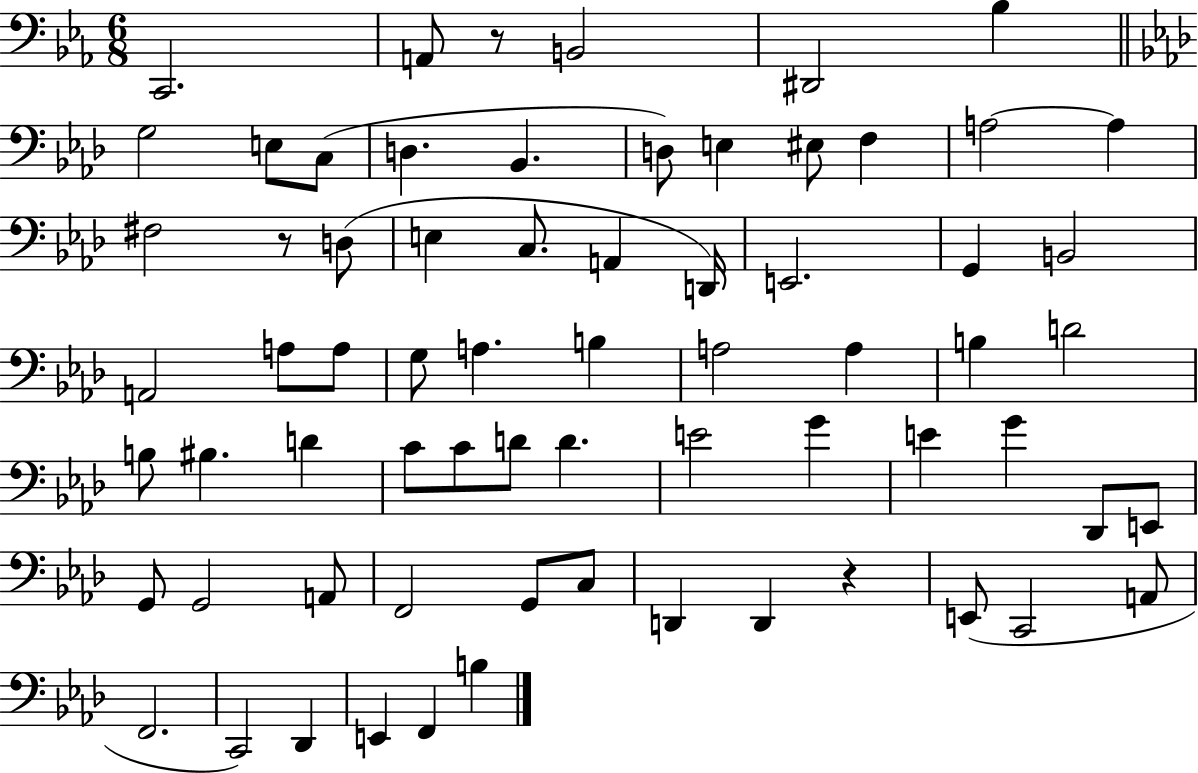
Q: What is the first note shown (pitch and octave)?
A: C2